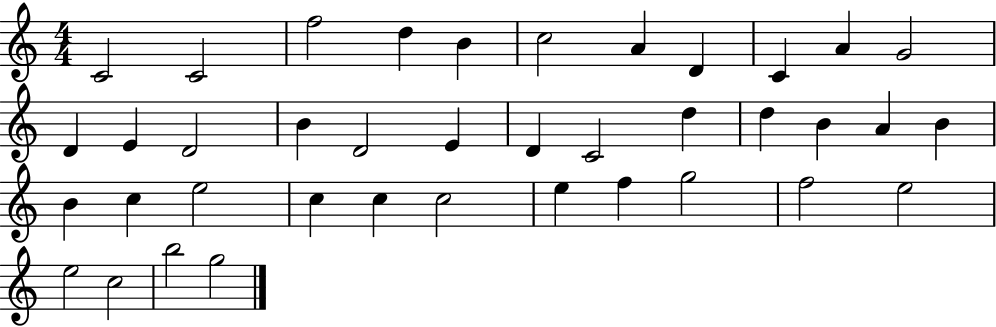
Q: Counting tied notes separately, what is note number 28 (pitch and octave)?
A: C5